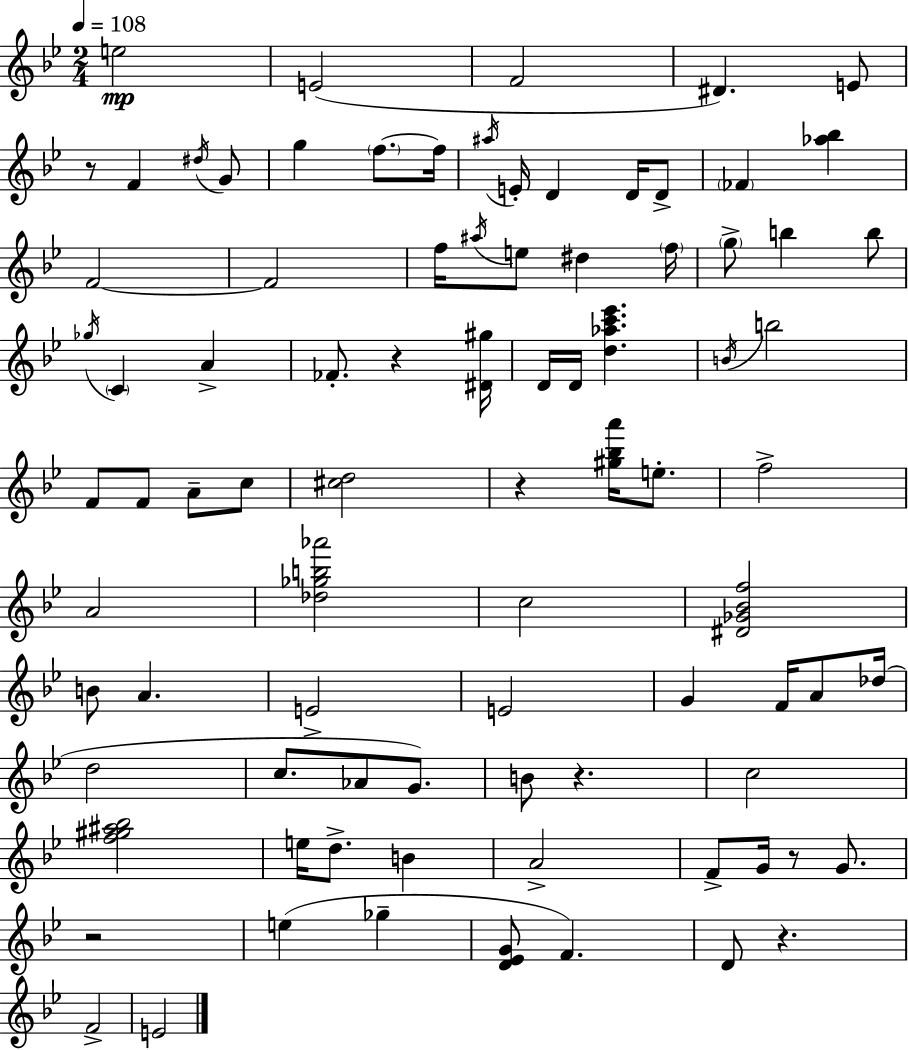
{
  \clef treble
  \numericTimeSignature
  \time 2/4
  \key bes \major
  \tempo 4 = 108
  e''2\mp | e'2( | f'2 | dis'4.) e'8 | \break r8 f'4 \acciaccatura { dis''16 } g'8 | g''4 \parenthesize f''8.~ f''16 | \acciaccatura { ais''16 } e'16-. d'4 d'16 d'8-> | \parenthesize fes'4 <aes'' bes''>4 | \break f'2~ | f'2 | f''16 \acciaccatura { ais''16 } e''8 dis''4 \parenthesize f''16 | \parenthesize g''8-> b''4 b''8 | \break \acciaccatura { ges''16 } \parenthesize c'4 a'4-> | fes'8.-. r4 <dis' gis''>16 | d'16 d'16 <d'' aes'' c''' ees'''>4. | \acciaccatura { b'16 } b''2 | \break f'8 f'8 a'8-- c''8 | <cis'' d''>2 | r4 <gis'' bes'' a'''>16 e''8.-. | f''2-> | \break a'2 | <des'' ges'' b'' aes'''>2 | c''2 | <dis' ges' bes' f''>2 | \break b'8 a'4. | e'2-> | e'2 | g'4 f'16 a'8 des''16( | \break d''2 | c''8. aes'8 g'8.) | b'8 r4. | c''2 | \break <f'' gis'' ais'' bes''>2 | e''16 d''8.-> b'4 | a'2-> | f'8-> g'16 r8 g'8. | \break r2 | e''4( ges''4-- | <d' ees' g'>8 f'4.) | d'8 r4. | \break f'2-> | e'2 | \bar "|."
}